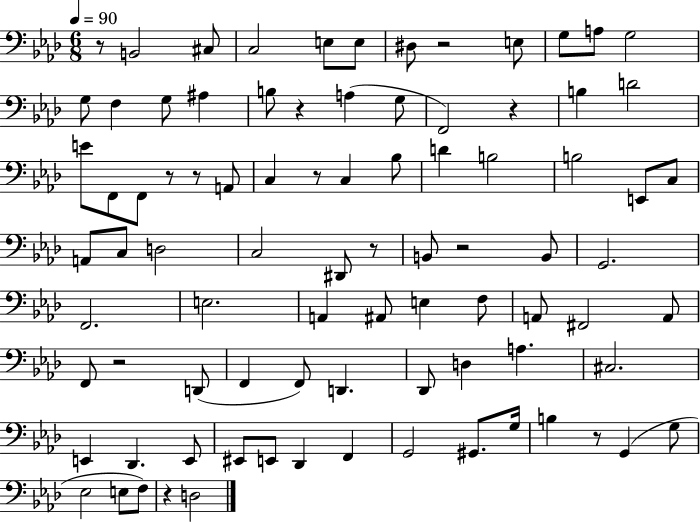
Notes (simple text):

R/e B2/h C#3/e C3/h E3/e E3/e D#3/e R/h E3/e G3/e A3/e G3/h G3/e F3/q G3/e A#3/q B3/e R/q A3/q G3/e F2/h R/q B3/q D4/h E4/e F2/e F2/e R/e R/e A2/e C3/q R/e C3/q Bb3/e D4/q B3/h B3/h E2/e C3/e A2/e C3/e D3/h C3/h D#2/e R/e B2/e R/h B2/e G2/h. F2/h. E3/h. A2/q A#2/e E3/q F3/e A2/e F#2/h A2/e F2/e R/h D2/e F2/q F2/e D2/q. Db2/e D3/q A3/q. C#3/h. E2/q Db2/q. E2/e E#2/e E2/e Db2/q F2/q G2/h G#2/e. G3/s B3/q R/e G2/q G3/e Eb3/h E3/e F3/e R/q D3/h